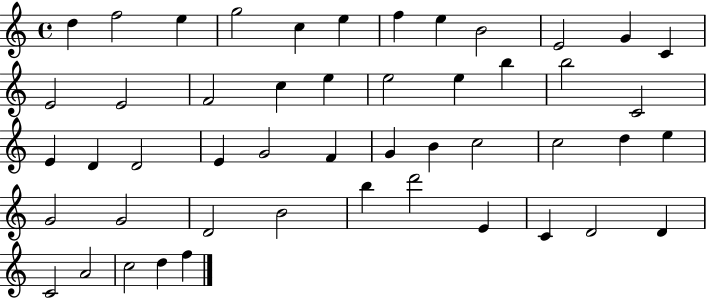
D5/q F5/h E5/q G5/h C5/q E5/q F5/q E5/q B4/h E4/h G4/q C4/q E4/h E4/h F4/h C5/q E5/q E5/h E5/q B5/q B5/h C4/h E4/q D4/q D4/h E4/q G4/h F4/q G4/q B4/q C5/h C5/h D5/q E5/q G4/h G4/h D4/h B4/h B5/q D6/h E4/q C4/q D4/h D4/q C4/h A4/h C5/h D5/q F5/q